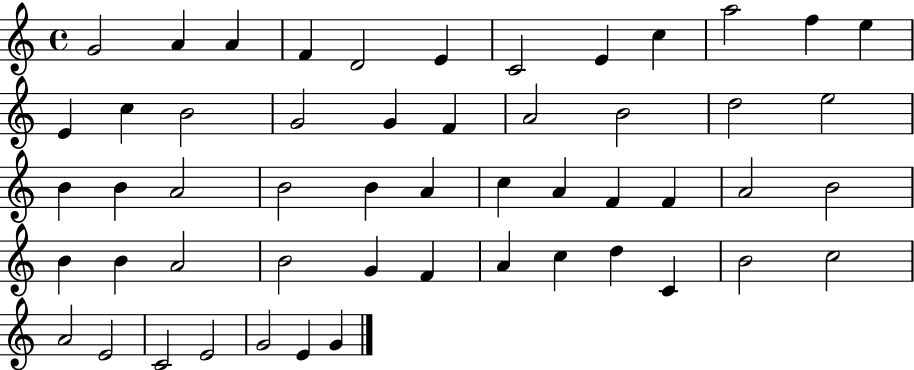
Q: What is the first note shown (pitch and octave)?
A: G4